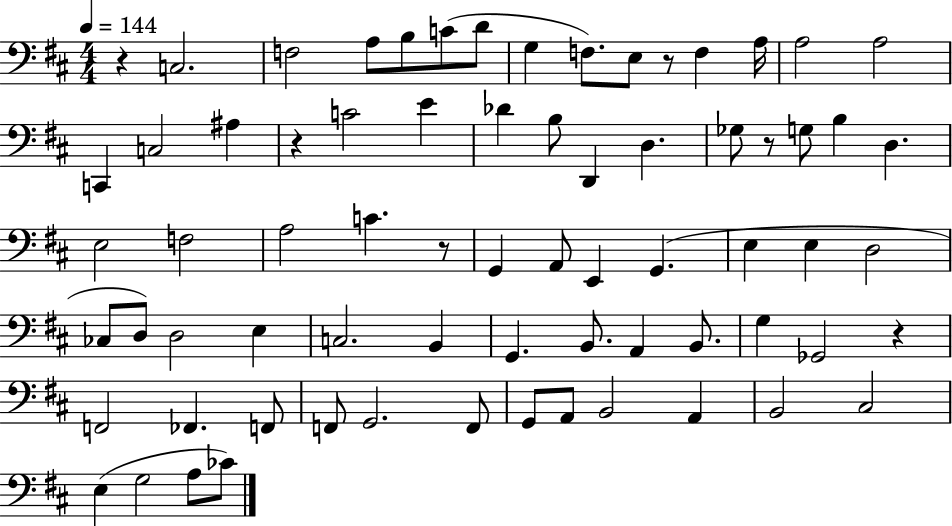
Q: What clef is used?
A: bass